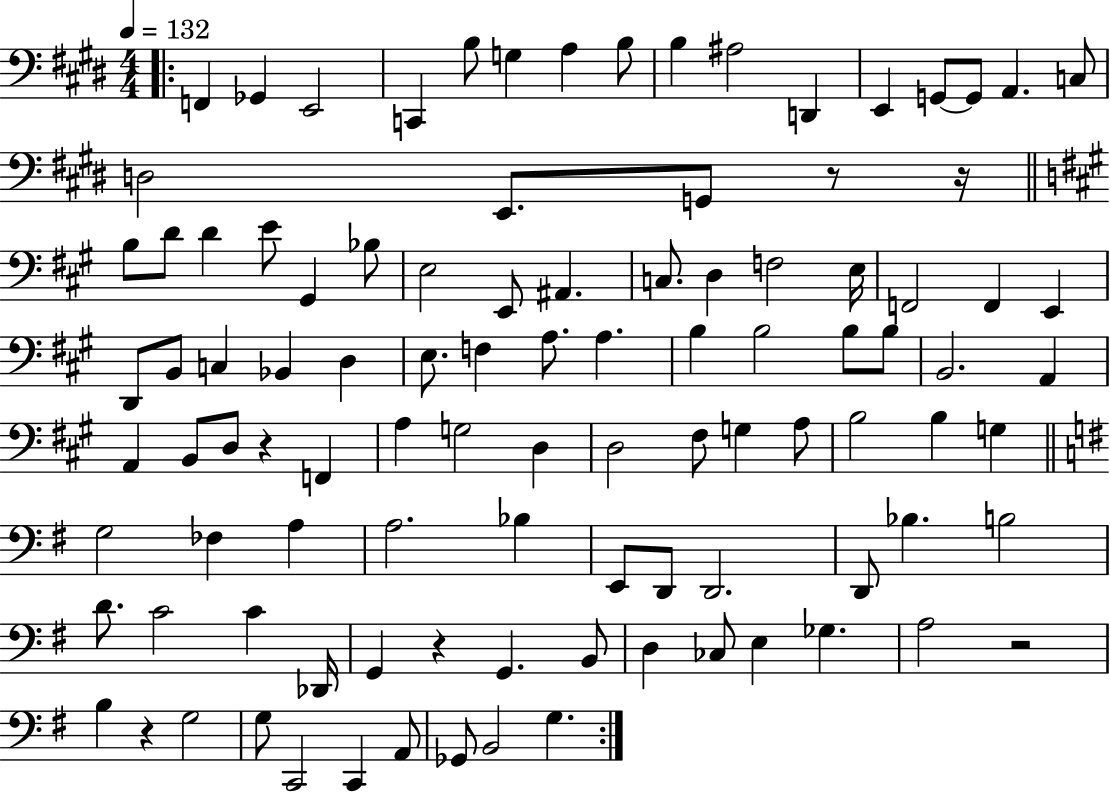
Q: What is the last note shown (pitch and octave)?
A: G3